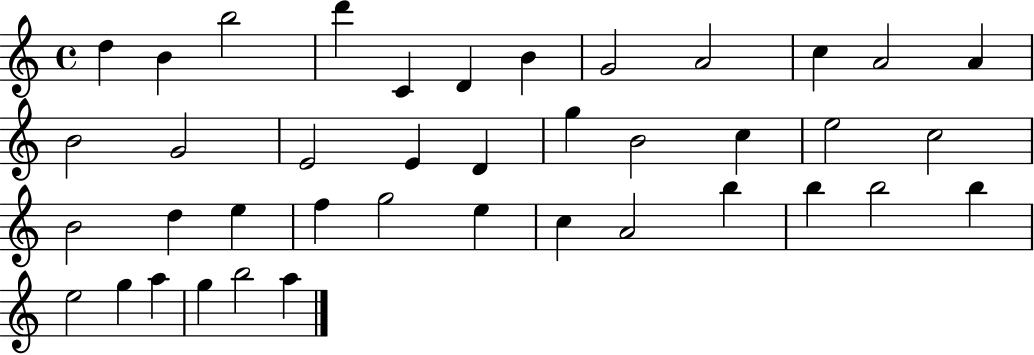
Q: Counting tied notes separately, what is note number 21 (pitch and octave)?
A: E5